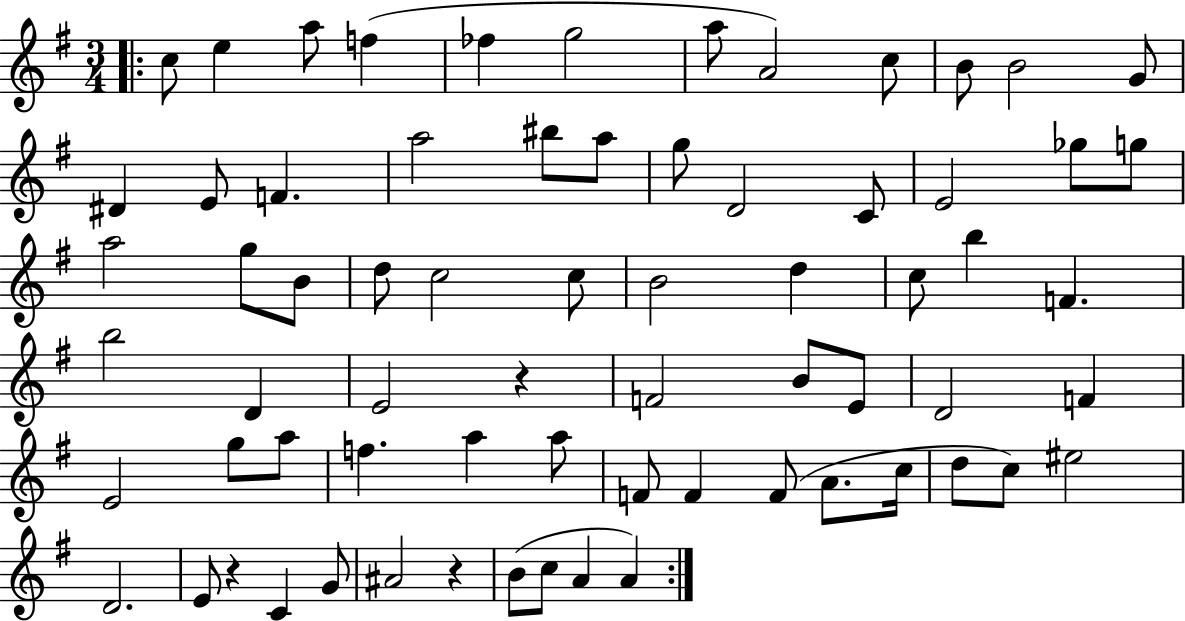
{
  \clef treble
  \numericTimeSignature
  \time 3/4
  \key g \major
  \repeat volta 2 { \bar ".|:" c''8 e''4 a''8 f''4( | fes''4 g''2 | a''8 a'2) c''8 | b'8 b'2 g'8 | \break dis'4 e'8 f'4. | a''2 bis''8 a''8 | g''8 d'2 c'8 | e'2 ges''8 g''8 | \break a''2 g''8 b'8 | d''8 c''2 c''8 | b'2 d''4 | c''8 b''4 f'4. | \break b''2 d'4 | e'2 r4 | f'2 b'8 e'8 | d'2 f'4 | \break e'2 g''8 a''8 | f''4. a''4 a''8 | f'8 f'4 f'8( a'8. c''16 | d''8 c''8) eis''2 | \break d'2. | e'8 r4 c'4 g'8 | ais'2 r4 | b'8( c''8 a'4 a'4) | \break }
}